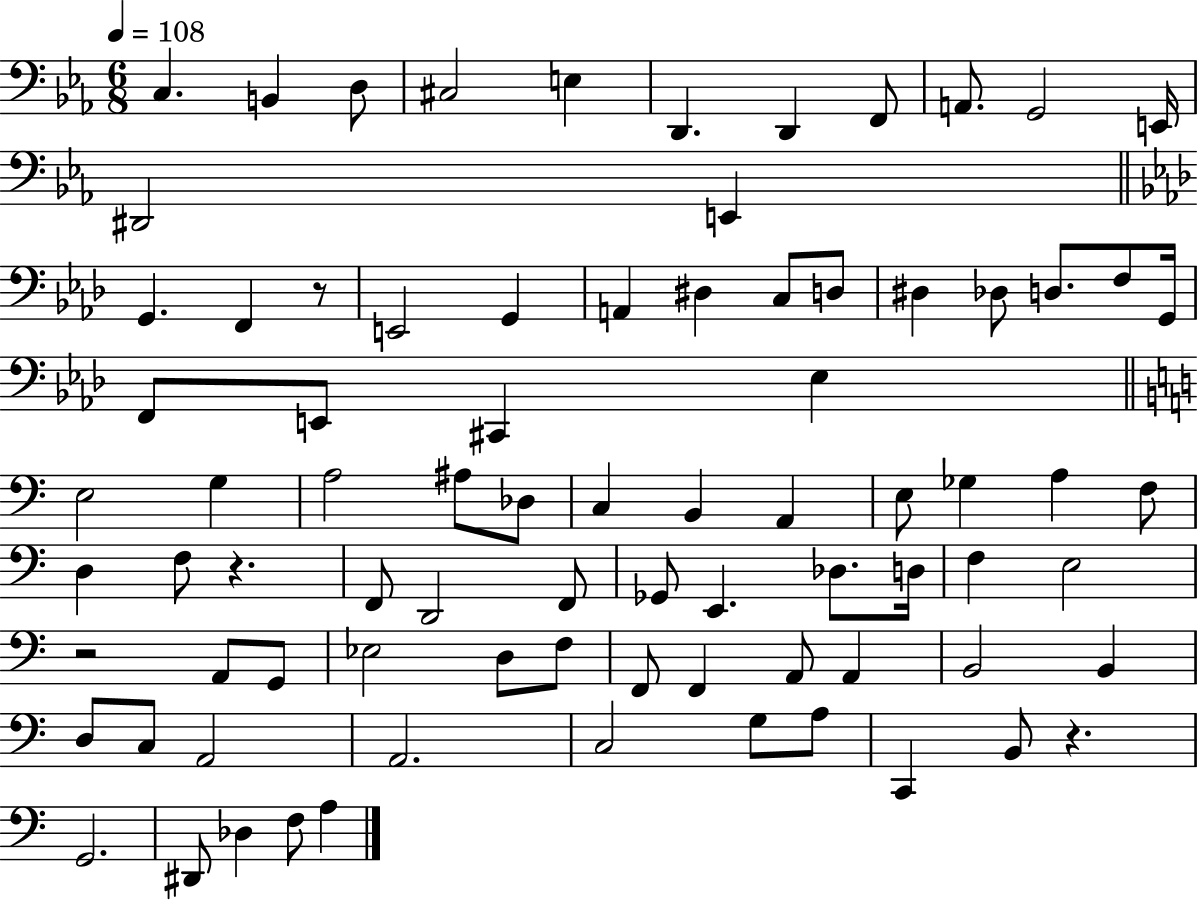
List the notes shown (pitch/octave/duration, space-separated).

C3/q. B2/q D3/e C#3/h E3/q D2/q. D2/q F2/e A2/e. G2/h E2/s D#2/h E2/q G2/q. F2/q R/e E2/h G2/q A2/q D#3/q C3/e D3/e D#3/q Db3/e D3/e. F3/e G2/s F2/e E2/e C#2/q Eb3/q E3/h G3/q A3/h A#3/e Db3/e C3/q B2/q A2/q E3/e Gb3/q A3/q F3/e D3/q F3/e R/q. F2/e D2/h F2/e Gb2/e E2/q. Db3/e. D3/s F3/q E3/h R/h A2/e G2/e Eb3/h D3/e F3/e F2/e F2/q A2/e A2/q B2/h B2/q D3/e C3/e A2/h A2/h. C3/h G3/e A3/e C2/q B2/e R/q. G2/h. D#2/e Db3/q F3/e A3/q